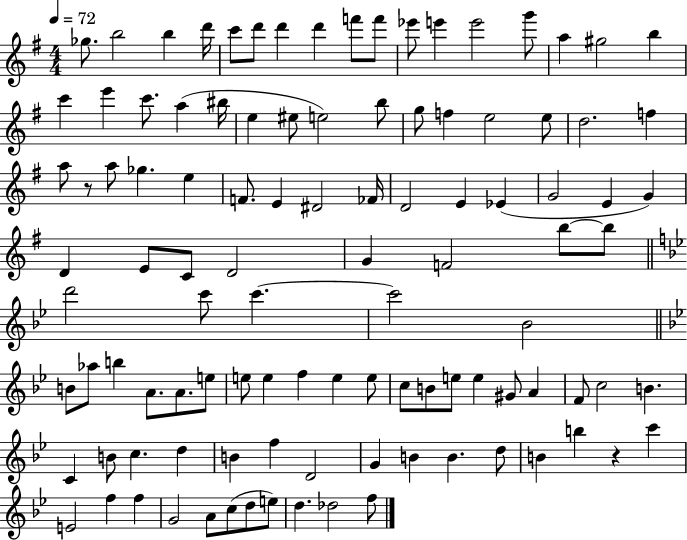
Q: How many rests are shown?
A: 2